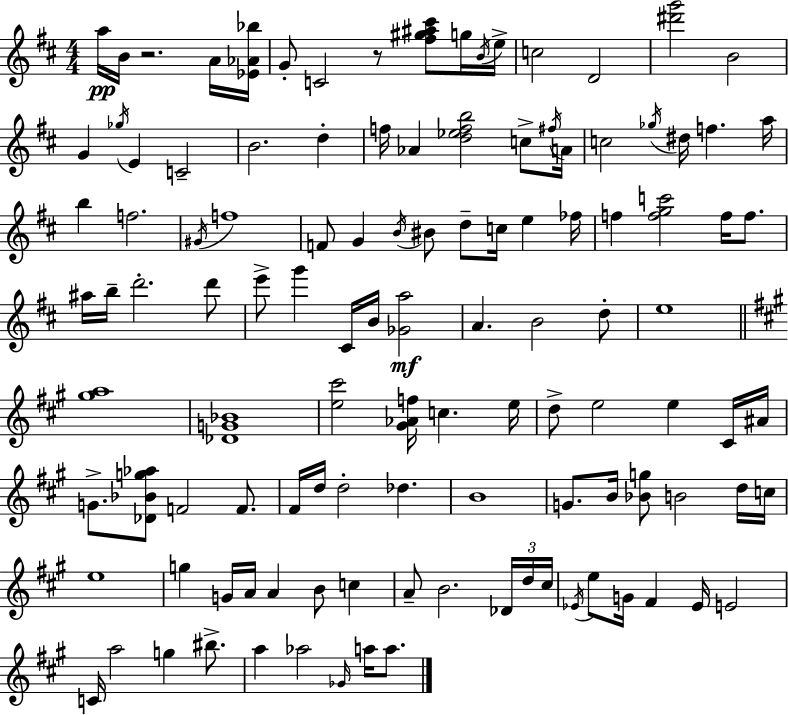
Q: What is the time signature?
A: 4/4